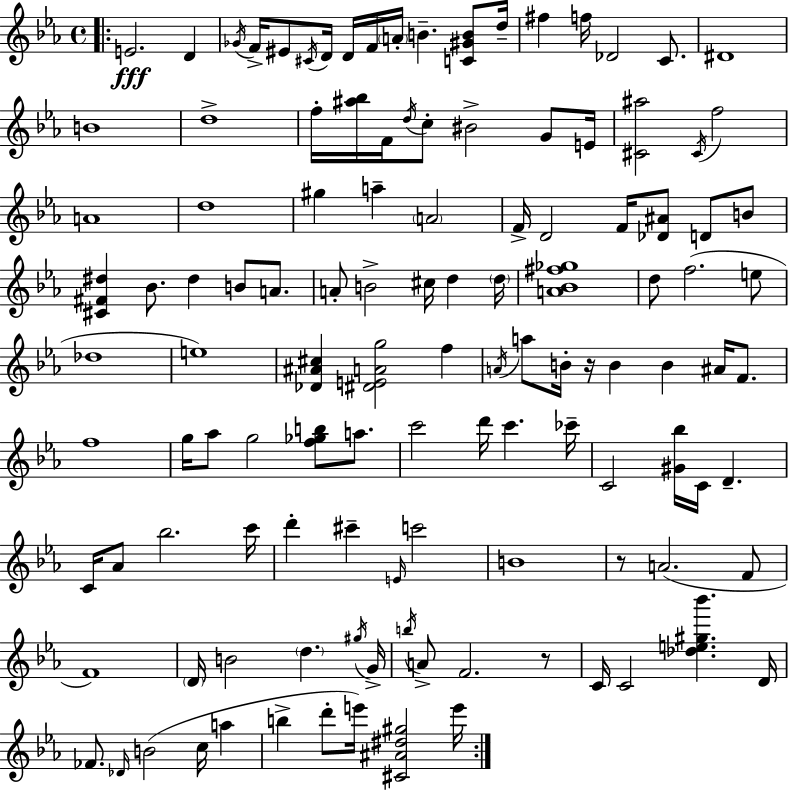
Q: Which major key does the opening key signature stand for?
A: Eb major